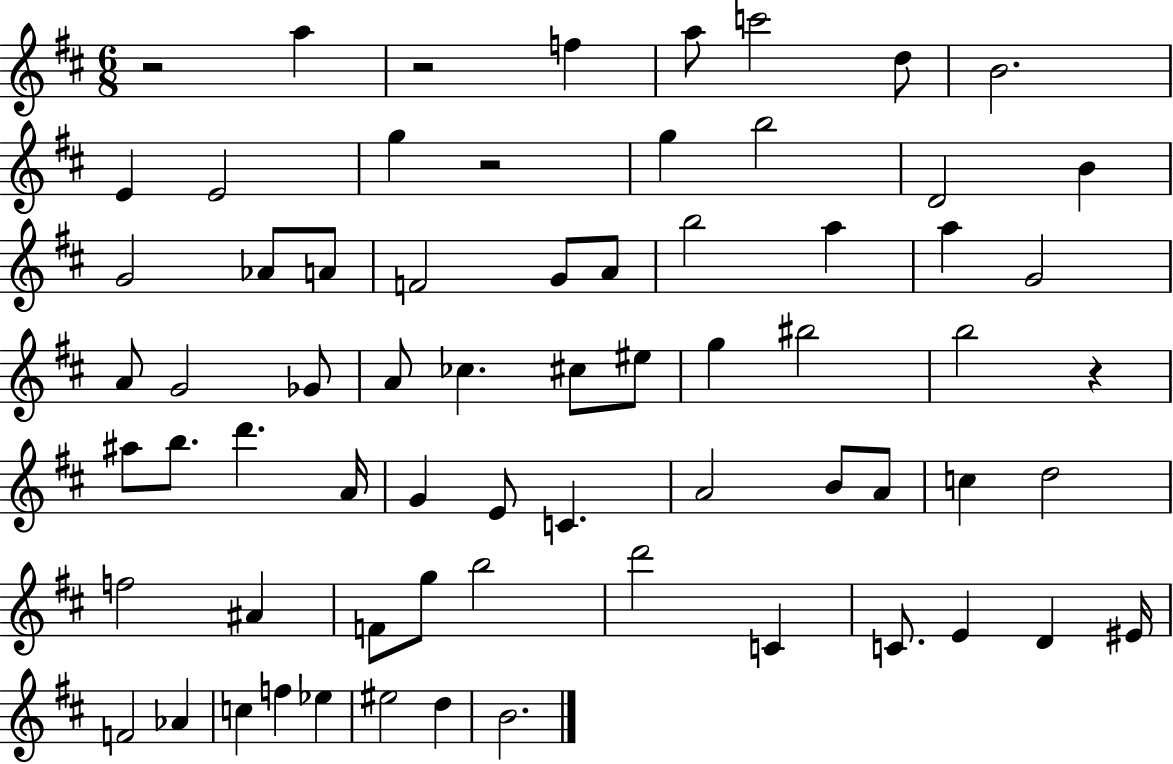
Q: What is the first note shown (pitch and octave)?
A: A5